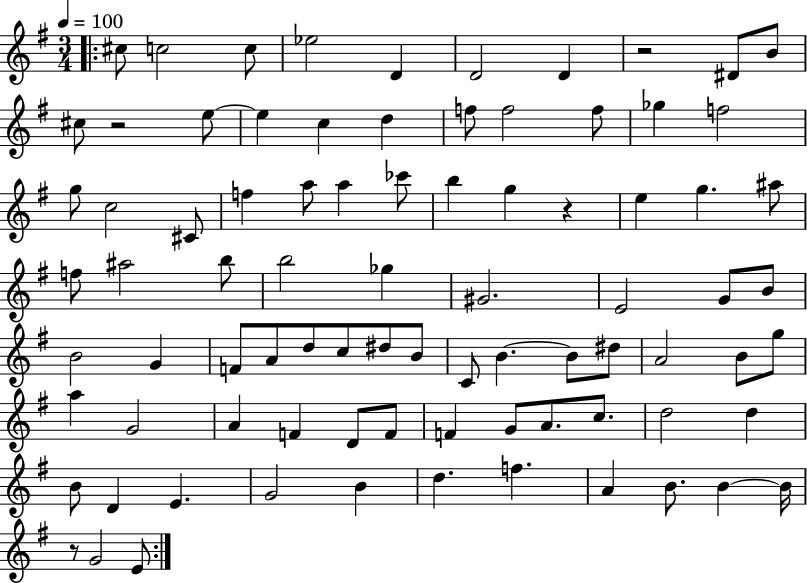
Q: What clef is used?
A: treble